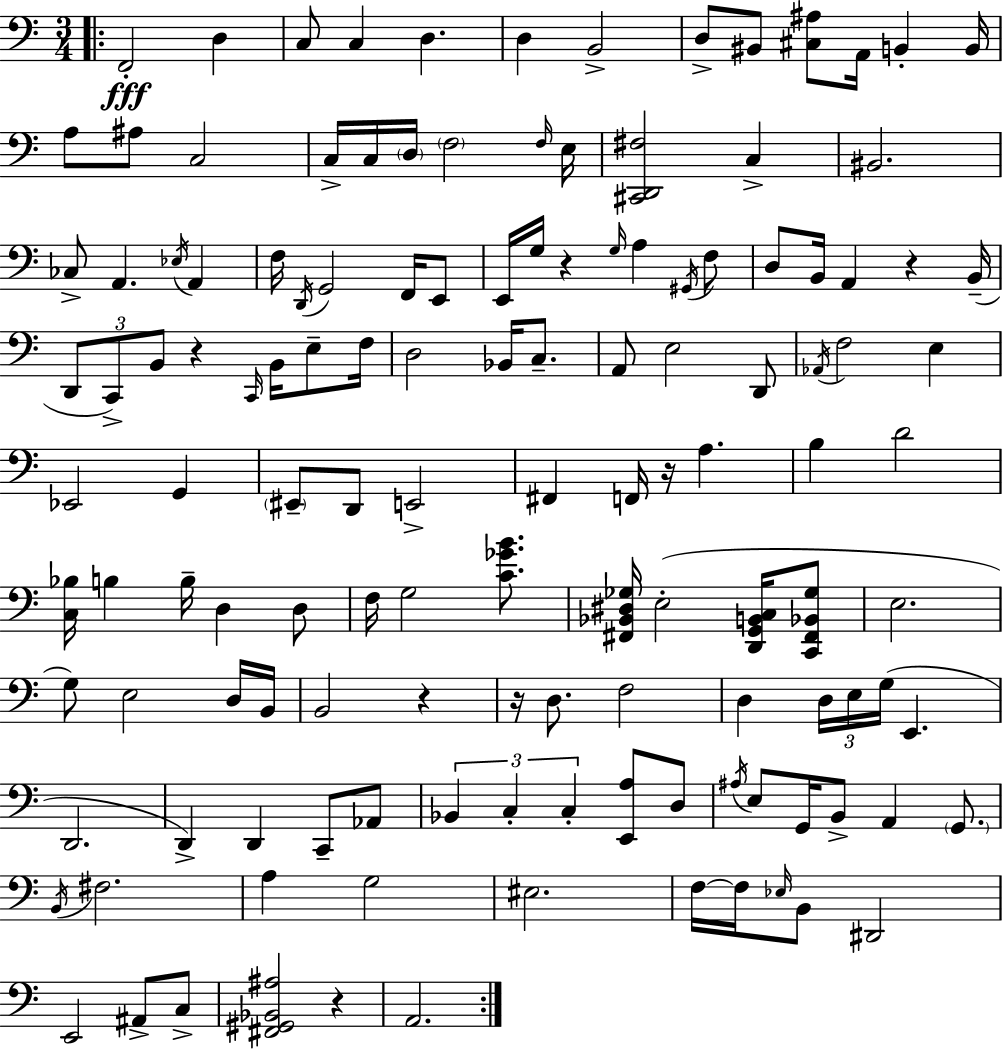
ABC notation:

X:1
T:
M:3/4
L:1/8
K:C clef=bass
|: !fff!.F,,4 D,2 | C, C,2 D,3 | D,2 !accent!B,,4 | !accent!D, ^B,, [^C,^A,] =A,,/2 .=B,,2 =B,,/2 |
A, ^A, C,4 | !accent!C,/2 C,/2 D,/2 F,4 {F,/2} E,/2 | [^C,,D,,^F,]4 !accent!=C,2 | ^B,,6 |
!accent!_C, A,,3 {/_E,/2} A,,2 | F,/2 {/D,,/2} G,,4 F,,/2 E,, | E,,/2 G,/2 z2 {G,/2} A,2 {/^G,,/2} F, | D, B,,/2 A,,2 z2 (!tenuto!B,,/2 |
(3D,, !accent!C,,) B,, z2 {C,,/2} B,,/2 !tenuto!E, F,/2 | D,4 _B,,/2 !tenuto!C,3/2 | A,, E,4 D,, | {/_A,,/2} F,4 E,2 |
_E,,4 G,,2 | !tenuto!^E,, D,, !accent!=E,,4 | ^F,,2 =F,,/2 z/2 A,3 | B,2 D4 |
[C,_B,]/2 =B,2 !tenuto!=B,/2 D,2 D, | F,/2 G,4 [C_GB]3/2 | [^F,,_B,,^D,_G,]/2 (.E,4 [=D,,=G,,=B,,C,]/2 [C,,^F,,_B,,_G,] | E,6 |
G,) E,4 D,/2 B,,/2 | B,,4 z2 | z/2 D,3/2 F,4 | D,2 (3D,/2 E,/2 (G,/2 E,,3 |
D,,6 | !accent!D,,2) D,,2 !tenuto!C,, _A,, | (3_B,,2 .C,2 .C,2 [E,,A,] D, | {/^A,/2} E, G,,/2 !accent!B,, =A,,2 G,,3/2 |
{/B,,/2} ^F,6 | A,2 G,4 | ^E,6 | F,/2- F,/2 {_E,/2} B,, ^D,,4 |
E,,4 !accent!^A,, !accent!C, | [^F,,^G,,_B,,^A,]4 z2 | A,,6 :|